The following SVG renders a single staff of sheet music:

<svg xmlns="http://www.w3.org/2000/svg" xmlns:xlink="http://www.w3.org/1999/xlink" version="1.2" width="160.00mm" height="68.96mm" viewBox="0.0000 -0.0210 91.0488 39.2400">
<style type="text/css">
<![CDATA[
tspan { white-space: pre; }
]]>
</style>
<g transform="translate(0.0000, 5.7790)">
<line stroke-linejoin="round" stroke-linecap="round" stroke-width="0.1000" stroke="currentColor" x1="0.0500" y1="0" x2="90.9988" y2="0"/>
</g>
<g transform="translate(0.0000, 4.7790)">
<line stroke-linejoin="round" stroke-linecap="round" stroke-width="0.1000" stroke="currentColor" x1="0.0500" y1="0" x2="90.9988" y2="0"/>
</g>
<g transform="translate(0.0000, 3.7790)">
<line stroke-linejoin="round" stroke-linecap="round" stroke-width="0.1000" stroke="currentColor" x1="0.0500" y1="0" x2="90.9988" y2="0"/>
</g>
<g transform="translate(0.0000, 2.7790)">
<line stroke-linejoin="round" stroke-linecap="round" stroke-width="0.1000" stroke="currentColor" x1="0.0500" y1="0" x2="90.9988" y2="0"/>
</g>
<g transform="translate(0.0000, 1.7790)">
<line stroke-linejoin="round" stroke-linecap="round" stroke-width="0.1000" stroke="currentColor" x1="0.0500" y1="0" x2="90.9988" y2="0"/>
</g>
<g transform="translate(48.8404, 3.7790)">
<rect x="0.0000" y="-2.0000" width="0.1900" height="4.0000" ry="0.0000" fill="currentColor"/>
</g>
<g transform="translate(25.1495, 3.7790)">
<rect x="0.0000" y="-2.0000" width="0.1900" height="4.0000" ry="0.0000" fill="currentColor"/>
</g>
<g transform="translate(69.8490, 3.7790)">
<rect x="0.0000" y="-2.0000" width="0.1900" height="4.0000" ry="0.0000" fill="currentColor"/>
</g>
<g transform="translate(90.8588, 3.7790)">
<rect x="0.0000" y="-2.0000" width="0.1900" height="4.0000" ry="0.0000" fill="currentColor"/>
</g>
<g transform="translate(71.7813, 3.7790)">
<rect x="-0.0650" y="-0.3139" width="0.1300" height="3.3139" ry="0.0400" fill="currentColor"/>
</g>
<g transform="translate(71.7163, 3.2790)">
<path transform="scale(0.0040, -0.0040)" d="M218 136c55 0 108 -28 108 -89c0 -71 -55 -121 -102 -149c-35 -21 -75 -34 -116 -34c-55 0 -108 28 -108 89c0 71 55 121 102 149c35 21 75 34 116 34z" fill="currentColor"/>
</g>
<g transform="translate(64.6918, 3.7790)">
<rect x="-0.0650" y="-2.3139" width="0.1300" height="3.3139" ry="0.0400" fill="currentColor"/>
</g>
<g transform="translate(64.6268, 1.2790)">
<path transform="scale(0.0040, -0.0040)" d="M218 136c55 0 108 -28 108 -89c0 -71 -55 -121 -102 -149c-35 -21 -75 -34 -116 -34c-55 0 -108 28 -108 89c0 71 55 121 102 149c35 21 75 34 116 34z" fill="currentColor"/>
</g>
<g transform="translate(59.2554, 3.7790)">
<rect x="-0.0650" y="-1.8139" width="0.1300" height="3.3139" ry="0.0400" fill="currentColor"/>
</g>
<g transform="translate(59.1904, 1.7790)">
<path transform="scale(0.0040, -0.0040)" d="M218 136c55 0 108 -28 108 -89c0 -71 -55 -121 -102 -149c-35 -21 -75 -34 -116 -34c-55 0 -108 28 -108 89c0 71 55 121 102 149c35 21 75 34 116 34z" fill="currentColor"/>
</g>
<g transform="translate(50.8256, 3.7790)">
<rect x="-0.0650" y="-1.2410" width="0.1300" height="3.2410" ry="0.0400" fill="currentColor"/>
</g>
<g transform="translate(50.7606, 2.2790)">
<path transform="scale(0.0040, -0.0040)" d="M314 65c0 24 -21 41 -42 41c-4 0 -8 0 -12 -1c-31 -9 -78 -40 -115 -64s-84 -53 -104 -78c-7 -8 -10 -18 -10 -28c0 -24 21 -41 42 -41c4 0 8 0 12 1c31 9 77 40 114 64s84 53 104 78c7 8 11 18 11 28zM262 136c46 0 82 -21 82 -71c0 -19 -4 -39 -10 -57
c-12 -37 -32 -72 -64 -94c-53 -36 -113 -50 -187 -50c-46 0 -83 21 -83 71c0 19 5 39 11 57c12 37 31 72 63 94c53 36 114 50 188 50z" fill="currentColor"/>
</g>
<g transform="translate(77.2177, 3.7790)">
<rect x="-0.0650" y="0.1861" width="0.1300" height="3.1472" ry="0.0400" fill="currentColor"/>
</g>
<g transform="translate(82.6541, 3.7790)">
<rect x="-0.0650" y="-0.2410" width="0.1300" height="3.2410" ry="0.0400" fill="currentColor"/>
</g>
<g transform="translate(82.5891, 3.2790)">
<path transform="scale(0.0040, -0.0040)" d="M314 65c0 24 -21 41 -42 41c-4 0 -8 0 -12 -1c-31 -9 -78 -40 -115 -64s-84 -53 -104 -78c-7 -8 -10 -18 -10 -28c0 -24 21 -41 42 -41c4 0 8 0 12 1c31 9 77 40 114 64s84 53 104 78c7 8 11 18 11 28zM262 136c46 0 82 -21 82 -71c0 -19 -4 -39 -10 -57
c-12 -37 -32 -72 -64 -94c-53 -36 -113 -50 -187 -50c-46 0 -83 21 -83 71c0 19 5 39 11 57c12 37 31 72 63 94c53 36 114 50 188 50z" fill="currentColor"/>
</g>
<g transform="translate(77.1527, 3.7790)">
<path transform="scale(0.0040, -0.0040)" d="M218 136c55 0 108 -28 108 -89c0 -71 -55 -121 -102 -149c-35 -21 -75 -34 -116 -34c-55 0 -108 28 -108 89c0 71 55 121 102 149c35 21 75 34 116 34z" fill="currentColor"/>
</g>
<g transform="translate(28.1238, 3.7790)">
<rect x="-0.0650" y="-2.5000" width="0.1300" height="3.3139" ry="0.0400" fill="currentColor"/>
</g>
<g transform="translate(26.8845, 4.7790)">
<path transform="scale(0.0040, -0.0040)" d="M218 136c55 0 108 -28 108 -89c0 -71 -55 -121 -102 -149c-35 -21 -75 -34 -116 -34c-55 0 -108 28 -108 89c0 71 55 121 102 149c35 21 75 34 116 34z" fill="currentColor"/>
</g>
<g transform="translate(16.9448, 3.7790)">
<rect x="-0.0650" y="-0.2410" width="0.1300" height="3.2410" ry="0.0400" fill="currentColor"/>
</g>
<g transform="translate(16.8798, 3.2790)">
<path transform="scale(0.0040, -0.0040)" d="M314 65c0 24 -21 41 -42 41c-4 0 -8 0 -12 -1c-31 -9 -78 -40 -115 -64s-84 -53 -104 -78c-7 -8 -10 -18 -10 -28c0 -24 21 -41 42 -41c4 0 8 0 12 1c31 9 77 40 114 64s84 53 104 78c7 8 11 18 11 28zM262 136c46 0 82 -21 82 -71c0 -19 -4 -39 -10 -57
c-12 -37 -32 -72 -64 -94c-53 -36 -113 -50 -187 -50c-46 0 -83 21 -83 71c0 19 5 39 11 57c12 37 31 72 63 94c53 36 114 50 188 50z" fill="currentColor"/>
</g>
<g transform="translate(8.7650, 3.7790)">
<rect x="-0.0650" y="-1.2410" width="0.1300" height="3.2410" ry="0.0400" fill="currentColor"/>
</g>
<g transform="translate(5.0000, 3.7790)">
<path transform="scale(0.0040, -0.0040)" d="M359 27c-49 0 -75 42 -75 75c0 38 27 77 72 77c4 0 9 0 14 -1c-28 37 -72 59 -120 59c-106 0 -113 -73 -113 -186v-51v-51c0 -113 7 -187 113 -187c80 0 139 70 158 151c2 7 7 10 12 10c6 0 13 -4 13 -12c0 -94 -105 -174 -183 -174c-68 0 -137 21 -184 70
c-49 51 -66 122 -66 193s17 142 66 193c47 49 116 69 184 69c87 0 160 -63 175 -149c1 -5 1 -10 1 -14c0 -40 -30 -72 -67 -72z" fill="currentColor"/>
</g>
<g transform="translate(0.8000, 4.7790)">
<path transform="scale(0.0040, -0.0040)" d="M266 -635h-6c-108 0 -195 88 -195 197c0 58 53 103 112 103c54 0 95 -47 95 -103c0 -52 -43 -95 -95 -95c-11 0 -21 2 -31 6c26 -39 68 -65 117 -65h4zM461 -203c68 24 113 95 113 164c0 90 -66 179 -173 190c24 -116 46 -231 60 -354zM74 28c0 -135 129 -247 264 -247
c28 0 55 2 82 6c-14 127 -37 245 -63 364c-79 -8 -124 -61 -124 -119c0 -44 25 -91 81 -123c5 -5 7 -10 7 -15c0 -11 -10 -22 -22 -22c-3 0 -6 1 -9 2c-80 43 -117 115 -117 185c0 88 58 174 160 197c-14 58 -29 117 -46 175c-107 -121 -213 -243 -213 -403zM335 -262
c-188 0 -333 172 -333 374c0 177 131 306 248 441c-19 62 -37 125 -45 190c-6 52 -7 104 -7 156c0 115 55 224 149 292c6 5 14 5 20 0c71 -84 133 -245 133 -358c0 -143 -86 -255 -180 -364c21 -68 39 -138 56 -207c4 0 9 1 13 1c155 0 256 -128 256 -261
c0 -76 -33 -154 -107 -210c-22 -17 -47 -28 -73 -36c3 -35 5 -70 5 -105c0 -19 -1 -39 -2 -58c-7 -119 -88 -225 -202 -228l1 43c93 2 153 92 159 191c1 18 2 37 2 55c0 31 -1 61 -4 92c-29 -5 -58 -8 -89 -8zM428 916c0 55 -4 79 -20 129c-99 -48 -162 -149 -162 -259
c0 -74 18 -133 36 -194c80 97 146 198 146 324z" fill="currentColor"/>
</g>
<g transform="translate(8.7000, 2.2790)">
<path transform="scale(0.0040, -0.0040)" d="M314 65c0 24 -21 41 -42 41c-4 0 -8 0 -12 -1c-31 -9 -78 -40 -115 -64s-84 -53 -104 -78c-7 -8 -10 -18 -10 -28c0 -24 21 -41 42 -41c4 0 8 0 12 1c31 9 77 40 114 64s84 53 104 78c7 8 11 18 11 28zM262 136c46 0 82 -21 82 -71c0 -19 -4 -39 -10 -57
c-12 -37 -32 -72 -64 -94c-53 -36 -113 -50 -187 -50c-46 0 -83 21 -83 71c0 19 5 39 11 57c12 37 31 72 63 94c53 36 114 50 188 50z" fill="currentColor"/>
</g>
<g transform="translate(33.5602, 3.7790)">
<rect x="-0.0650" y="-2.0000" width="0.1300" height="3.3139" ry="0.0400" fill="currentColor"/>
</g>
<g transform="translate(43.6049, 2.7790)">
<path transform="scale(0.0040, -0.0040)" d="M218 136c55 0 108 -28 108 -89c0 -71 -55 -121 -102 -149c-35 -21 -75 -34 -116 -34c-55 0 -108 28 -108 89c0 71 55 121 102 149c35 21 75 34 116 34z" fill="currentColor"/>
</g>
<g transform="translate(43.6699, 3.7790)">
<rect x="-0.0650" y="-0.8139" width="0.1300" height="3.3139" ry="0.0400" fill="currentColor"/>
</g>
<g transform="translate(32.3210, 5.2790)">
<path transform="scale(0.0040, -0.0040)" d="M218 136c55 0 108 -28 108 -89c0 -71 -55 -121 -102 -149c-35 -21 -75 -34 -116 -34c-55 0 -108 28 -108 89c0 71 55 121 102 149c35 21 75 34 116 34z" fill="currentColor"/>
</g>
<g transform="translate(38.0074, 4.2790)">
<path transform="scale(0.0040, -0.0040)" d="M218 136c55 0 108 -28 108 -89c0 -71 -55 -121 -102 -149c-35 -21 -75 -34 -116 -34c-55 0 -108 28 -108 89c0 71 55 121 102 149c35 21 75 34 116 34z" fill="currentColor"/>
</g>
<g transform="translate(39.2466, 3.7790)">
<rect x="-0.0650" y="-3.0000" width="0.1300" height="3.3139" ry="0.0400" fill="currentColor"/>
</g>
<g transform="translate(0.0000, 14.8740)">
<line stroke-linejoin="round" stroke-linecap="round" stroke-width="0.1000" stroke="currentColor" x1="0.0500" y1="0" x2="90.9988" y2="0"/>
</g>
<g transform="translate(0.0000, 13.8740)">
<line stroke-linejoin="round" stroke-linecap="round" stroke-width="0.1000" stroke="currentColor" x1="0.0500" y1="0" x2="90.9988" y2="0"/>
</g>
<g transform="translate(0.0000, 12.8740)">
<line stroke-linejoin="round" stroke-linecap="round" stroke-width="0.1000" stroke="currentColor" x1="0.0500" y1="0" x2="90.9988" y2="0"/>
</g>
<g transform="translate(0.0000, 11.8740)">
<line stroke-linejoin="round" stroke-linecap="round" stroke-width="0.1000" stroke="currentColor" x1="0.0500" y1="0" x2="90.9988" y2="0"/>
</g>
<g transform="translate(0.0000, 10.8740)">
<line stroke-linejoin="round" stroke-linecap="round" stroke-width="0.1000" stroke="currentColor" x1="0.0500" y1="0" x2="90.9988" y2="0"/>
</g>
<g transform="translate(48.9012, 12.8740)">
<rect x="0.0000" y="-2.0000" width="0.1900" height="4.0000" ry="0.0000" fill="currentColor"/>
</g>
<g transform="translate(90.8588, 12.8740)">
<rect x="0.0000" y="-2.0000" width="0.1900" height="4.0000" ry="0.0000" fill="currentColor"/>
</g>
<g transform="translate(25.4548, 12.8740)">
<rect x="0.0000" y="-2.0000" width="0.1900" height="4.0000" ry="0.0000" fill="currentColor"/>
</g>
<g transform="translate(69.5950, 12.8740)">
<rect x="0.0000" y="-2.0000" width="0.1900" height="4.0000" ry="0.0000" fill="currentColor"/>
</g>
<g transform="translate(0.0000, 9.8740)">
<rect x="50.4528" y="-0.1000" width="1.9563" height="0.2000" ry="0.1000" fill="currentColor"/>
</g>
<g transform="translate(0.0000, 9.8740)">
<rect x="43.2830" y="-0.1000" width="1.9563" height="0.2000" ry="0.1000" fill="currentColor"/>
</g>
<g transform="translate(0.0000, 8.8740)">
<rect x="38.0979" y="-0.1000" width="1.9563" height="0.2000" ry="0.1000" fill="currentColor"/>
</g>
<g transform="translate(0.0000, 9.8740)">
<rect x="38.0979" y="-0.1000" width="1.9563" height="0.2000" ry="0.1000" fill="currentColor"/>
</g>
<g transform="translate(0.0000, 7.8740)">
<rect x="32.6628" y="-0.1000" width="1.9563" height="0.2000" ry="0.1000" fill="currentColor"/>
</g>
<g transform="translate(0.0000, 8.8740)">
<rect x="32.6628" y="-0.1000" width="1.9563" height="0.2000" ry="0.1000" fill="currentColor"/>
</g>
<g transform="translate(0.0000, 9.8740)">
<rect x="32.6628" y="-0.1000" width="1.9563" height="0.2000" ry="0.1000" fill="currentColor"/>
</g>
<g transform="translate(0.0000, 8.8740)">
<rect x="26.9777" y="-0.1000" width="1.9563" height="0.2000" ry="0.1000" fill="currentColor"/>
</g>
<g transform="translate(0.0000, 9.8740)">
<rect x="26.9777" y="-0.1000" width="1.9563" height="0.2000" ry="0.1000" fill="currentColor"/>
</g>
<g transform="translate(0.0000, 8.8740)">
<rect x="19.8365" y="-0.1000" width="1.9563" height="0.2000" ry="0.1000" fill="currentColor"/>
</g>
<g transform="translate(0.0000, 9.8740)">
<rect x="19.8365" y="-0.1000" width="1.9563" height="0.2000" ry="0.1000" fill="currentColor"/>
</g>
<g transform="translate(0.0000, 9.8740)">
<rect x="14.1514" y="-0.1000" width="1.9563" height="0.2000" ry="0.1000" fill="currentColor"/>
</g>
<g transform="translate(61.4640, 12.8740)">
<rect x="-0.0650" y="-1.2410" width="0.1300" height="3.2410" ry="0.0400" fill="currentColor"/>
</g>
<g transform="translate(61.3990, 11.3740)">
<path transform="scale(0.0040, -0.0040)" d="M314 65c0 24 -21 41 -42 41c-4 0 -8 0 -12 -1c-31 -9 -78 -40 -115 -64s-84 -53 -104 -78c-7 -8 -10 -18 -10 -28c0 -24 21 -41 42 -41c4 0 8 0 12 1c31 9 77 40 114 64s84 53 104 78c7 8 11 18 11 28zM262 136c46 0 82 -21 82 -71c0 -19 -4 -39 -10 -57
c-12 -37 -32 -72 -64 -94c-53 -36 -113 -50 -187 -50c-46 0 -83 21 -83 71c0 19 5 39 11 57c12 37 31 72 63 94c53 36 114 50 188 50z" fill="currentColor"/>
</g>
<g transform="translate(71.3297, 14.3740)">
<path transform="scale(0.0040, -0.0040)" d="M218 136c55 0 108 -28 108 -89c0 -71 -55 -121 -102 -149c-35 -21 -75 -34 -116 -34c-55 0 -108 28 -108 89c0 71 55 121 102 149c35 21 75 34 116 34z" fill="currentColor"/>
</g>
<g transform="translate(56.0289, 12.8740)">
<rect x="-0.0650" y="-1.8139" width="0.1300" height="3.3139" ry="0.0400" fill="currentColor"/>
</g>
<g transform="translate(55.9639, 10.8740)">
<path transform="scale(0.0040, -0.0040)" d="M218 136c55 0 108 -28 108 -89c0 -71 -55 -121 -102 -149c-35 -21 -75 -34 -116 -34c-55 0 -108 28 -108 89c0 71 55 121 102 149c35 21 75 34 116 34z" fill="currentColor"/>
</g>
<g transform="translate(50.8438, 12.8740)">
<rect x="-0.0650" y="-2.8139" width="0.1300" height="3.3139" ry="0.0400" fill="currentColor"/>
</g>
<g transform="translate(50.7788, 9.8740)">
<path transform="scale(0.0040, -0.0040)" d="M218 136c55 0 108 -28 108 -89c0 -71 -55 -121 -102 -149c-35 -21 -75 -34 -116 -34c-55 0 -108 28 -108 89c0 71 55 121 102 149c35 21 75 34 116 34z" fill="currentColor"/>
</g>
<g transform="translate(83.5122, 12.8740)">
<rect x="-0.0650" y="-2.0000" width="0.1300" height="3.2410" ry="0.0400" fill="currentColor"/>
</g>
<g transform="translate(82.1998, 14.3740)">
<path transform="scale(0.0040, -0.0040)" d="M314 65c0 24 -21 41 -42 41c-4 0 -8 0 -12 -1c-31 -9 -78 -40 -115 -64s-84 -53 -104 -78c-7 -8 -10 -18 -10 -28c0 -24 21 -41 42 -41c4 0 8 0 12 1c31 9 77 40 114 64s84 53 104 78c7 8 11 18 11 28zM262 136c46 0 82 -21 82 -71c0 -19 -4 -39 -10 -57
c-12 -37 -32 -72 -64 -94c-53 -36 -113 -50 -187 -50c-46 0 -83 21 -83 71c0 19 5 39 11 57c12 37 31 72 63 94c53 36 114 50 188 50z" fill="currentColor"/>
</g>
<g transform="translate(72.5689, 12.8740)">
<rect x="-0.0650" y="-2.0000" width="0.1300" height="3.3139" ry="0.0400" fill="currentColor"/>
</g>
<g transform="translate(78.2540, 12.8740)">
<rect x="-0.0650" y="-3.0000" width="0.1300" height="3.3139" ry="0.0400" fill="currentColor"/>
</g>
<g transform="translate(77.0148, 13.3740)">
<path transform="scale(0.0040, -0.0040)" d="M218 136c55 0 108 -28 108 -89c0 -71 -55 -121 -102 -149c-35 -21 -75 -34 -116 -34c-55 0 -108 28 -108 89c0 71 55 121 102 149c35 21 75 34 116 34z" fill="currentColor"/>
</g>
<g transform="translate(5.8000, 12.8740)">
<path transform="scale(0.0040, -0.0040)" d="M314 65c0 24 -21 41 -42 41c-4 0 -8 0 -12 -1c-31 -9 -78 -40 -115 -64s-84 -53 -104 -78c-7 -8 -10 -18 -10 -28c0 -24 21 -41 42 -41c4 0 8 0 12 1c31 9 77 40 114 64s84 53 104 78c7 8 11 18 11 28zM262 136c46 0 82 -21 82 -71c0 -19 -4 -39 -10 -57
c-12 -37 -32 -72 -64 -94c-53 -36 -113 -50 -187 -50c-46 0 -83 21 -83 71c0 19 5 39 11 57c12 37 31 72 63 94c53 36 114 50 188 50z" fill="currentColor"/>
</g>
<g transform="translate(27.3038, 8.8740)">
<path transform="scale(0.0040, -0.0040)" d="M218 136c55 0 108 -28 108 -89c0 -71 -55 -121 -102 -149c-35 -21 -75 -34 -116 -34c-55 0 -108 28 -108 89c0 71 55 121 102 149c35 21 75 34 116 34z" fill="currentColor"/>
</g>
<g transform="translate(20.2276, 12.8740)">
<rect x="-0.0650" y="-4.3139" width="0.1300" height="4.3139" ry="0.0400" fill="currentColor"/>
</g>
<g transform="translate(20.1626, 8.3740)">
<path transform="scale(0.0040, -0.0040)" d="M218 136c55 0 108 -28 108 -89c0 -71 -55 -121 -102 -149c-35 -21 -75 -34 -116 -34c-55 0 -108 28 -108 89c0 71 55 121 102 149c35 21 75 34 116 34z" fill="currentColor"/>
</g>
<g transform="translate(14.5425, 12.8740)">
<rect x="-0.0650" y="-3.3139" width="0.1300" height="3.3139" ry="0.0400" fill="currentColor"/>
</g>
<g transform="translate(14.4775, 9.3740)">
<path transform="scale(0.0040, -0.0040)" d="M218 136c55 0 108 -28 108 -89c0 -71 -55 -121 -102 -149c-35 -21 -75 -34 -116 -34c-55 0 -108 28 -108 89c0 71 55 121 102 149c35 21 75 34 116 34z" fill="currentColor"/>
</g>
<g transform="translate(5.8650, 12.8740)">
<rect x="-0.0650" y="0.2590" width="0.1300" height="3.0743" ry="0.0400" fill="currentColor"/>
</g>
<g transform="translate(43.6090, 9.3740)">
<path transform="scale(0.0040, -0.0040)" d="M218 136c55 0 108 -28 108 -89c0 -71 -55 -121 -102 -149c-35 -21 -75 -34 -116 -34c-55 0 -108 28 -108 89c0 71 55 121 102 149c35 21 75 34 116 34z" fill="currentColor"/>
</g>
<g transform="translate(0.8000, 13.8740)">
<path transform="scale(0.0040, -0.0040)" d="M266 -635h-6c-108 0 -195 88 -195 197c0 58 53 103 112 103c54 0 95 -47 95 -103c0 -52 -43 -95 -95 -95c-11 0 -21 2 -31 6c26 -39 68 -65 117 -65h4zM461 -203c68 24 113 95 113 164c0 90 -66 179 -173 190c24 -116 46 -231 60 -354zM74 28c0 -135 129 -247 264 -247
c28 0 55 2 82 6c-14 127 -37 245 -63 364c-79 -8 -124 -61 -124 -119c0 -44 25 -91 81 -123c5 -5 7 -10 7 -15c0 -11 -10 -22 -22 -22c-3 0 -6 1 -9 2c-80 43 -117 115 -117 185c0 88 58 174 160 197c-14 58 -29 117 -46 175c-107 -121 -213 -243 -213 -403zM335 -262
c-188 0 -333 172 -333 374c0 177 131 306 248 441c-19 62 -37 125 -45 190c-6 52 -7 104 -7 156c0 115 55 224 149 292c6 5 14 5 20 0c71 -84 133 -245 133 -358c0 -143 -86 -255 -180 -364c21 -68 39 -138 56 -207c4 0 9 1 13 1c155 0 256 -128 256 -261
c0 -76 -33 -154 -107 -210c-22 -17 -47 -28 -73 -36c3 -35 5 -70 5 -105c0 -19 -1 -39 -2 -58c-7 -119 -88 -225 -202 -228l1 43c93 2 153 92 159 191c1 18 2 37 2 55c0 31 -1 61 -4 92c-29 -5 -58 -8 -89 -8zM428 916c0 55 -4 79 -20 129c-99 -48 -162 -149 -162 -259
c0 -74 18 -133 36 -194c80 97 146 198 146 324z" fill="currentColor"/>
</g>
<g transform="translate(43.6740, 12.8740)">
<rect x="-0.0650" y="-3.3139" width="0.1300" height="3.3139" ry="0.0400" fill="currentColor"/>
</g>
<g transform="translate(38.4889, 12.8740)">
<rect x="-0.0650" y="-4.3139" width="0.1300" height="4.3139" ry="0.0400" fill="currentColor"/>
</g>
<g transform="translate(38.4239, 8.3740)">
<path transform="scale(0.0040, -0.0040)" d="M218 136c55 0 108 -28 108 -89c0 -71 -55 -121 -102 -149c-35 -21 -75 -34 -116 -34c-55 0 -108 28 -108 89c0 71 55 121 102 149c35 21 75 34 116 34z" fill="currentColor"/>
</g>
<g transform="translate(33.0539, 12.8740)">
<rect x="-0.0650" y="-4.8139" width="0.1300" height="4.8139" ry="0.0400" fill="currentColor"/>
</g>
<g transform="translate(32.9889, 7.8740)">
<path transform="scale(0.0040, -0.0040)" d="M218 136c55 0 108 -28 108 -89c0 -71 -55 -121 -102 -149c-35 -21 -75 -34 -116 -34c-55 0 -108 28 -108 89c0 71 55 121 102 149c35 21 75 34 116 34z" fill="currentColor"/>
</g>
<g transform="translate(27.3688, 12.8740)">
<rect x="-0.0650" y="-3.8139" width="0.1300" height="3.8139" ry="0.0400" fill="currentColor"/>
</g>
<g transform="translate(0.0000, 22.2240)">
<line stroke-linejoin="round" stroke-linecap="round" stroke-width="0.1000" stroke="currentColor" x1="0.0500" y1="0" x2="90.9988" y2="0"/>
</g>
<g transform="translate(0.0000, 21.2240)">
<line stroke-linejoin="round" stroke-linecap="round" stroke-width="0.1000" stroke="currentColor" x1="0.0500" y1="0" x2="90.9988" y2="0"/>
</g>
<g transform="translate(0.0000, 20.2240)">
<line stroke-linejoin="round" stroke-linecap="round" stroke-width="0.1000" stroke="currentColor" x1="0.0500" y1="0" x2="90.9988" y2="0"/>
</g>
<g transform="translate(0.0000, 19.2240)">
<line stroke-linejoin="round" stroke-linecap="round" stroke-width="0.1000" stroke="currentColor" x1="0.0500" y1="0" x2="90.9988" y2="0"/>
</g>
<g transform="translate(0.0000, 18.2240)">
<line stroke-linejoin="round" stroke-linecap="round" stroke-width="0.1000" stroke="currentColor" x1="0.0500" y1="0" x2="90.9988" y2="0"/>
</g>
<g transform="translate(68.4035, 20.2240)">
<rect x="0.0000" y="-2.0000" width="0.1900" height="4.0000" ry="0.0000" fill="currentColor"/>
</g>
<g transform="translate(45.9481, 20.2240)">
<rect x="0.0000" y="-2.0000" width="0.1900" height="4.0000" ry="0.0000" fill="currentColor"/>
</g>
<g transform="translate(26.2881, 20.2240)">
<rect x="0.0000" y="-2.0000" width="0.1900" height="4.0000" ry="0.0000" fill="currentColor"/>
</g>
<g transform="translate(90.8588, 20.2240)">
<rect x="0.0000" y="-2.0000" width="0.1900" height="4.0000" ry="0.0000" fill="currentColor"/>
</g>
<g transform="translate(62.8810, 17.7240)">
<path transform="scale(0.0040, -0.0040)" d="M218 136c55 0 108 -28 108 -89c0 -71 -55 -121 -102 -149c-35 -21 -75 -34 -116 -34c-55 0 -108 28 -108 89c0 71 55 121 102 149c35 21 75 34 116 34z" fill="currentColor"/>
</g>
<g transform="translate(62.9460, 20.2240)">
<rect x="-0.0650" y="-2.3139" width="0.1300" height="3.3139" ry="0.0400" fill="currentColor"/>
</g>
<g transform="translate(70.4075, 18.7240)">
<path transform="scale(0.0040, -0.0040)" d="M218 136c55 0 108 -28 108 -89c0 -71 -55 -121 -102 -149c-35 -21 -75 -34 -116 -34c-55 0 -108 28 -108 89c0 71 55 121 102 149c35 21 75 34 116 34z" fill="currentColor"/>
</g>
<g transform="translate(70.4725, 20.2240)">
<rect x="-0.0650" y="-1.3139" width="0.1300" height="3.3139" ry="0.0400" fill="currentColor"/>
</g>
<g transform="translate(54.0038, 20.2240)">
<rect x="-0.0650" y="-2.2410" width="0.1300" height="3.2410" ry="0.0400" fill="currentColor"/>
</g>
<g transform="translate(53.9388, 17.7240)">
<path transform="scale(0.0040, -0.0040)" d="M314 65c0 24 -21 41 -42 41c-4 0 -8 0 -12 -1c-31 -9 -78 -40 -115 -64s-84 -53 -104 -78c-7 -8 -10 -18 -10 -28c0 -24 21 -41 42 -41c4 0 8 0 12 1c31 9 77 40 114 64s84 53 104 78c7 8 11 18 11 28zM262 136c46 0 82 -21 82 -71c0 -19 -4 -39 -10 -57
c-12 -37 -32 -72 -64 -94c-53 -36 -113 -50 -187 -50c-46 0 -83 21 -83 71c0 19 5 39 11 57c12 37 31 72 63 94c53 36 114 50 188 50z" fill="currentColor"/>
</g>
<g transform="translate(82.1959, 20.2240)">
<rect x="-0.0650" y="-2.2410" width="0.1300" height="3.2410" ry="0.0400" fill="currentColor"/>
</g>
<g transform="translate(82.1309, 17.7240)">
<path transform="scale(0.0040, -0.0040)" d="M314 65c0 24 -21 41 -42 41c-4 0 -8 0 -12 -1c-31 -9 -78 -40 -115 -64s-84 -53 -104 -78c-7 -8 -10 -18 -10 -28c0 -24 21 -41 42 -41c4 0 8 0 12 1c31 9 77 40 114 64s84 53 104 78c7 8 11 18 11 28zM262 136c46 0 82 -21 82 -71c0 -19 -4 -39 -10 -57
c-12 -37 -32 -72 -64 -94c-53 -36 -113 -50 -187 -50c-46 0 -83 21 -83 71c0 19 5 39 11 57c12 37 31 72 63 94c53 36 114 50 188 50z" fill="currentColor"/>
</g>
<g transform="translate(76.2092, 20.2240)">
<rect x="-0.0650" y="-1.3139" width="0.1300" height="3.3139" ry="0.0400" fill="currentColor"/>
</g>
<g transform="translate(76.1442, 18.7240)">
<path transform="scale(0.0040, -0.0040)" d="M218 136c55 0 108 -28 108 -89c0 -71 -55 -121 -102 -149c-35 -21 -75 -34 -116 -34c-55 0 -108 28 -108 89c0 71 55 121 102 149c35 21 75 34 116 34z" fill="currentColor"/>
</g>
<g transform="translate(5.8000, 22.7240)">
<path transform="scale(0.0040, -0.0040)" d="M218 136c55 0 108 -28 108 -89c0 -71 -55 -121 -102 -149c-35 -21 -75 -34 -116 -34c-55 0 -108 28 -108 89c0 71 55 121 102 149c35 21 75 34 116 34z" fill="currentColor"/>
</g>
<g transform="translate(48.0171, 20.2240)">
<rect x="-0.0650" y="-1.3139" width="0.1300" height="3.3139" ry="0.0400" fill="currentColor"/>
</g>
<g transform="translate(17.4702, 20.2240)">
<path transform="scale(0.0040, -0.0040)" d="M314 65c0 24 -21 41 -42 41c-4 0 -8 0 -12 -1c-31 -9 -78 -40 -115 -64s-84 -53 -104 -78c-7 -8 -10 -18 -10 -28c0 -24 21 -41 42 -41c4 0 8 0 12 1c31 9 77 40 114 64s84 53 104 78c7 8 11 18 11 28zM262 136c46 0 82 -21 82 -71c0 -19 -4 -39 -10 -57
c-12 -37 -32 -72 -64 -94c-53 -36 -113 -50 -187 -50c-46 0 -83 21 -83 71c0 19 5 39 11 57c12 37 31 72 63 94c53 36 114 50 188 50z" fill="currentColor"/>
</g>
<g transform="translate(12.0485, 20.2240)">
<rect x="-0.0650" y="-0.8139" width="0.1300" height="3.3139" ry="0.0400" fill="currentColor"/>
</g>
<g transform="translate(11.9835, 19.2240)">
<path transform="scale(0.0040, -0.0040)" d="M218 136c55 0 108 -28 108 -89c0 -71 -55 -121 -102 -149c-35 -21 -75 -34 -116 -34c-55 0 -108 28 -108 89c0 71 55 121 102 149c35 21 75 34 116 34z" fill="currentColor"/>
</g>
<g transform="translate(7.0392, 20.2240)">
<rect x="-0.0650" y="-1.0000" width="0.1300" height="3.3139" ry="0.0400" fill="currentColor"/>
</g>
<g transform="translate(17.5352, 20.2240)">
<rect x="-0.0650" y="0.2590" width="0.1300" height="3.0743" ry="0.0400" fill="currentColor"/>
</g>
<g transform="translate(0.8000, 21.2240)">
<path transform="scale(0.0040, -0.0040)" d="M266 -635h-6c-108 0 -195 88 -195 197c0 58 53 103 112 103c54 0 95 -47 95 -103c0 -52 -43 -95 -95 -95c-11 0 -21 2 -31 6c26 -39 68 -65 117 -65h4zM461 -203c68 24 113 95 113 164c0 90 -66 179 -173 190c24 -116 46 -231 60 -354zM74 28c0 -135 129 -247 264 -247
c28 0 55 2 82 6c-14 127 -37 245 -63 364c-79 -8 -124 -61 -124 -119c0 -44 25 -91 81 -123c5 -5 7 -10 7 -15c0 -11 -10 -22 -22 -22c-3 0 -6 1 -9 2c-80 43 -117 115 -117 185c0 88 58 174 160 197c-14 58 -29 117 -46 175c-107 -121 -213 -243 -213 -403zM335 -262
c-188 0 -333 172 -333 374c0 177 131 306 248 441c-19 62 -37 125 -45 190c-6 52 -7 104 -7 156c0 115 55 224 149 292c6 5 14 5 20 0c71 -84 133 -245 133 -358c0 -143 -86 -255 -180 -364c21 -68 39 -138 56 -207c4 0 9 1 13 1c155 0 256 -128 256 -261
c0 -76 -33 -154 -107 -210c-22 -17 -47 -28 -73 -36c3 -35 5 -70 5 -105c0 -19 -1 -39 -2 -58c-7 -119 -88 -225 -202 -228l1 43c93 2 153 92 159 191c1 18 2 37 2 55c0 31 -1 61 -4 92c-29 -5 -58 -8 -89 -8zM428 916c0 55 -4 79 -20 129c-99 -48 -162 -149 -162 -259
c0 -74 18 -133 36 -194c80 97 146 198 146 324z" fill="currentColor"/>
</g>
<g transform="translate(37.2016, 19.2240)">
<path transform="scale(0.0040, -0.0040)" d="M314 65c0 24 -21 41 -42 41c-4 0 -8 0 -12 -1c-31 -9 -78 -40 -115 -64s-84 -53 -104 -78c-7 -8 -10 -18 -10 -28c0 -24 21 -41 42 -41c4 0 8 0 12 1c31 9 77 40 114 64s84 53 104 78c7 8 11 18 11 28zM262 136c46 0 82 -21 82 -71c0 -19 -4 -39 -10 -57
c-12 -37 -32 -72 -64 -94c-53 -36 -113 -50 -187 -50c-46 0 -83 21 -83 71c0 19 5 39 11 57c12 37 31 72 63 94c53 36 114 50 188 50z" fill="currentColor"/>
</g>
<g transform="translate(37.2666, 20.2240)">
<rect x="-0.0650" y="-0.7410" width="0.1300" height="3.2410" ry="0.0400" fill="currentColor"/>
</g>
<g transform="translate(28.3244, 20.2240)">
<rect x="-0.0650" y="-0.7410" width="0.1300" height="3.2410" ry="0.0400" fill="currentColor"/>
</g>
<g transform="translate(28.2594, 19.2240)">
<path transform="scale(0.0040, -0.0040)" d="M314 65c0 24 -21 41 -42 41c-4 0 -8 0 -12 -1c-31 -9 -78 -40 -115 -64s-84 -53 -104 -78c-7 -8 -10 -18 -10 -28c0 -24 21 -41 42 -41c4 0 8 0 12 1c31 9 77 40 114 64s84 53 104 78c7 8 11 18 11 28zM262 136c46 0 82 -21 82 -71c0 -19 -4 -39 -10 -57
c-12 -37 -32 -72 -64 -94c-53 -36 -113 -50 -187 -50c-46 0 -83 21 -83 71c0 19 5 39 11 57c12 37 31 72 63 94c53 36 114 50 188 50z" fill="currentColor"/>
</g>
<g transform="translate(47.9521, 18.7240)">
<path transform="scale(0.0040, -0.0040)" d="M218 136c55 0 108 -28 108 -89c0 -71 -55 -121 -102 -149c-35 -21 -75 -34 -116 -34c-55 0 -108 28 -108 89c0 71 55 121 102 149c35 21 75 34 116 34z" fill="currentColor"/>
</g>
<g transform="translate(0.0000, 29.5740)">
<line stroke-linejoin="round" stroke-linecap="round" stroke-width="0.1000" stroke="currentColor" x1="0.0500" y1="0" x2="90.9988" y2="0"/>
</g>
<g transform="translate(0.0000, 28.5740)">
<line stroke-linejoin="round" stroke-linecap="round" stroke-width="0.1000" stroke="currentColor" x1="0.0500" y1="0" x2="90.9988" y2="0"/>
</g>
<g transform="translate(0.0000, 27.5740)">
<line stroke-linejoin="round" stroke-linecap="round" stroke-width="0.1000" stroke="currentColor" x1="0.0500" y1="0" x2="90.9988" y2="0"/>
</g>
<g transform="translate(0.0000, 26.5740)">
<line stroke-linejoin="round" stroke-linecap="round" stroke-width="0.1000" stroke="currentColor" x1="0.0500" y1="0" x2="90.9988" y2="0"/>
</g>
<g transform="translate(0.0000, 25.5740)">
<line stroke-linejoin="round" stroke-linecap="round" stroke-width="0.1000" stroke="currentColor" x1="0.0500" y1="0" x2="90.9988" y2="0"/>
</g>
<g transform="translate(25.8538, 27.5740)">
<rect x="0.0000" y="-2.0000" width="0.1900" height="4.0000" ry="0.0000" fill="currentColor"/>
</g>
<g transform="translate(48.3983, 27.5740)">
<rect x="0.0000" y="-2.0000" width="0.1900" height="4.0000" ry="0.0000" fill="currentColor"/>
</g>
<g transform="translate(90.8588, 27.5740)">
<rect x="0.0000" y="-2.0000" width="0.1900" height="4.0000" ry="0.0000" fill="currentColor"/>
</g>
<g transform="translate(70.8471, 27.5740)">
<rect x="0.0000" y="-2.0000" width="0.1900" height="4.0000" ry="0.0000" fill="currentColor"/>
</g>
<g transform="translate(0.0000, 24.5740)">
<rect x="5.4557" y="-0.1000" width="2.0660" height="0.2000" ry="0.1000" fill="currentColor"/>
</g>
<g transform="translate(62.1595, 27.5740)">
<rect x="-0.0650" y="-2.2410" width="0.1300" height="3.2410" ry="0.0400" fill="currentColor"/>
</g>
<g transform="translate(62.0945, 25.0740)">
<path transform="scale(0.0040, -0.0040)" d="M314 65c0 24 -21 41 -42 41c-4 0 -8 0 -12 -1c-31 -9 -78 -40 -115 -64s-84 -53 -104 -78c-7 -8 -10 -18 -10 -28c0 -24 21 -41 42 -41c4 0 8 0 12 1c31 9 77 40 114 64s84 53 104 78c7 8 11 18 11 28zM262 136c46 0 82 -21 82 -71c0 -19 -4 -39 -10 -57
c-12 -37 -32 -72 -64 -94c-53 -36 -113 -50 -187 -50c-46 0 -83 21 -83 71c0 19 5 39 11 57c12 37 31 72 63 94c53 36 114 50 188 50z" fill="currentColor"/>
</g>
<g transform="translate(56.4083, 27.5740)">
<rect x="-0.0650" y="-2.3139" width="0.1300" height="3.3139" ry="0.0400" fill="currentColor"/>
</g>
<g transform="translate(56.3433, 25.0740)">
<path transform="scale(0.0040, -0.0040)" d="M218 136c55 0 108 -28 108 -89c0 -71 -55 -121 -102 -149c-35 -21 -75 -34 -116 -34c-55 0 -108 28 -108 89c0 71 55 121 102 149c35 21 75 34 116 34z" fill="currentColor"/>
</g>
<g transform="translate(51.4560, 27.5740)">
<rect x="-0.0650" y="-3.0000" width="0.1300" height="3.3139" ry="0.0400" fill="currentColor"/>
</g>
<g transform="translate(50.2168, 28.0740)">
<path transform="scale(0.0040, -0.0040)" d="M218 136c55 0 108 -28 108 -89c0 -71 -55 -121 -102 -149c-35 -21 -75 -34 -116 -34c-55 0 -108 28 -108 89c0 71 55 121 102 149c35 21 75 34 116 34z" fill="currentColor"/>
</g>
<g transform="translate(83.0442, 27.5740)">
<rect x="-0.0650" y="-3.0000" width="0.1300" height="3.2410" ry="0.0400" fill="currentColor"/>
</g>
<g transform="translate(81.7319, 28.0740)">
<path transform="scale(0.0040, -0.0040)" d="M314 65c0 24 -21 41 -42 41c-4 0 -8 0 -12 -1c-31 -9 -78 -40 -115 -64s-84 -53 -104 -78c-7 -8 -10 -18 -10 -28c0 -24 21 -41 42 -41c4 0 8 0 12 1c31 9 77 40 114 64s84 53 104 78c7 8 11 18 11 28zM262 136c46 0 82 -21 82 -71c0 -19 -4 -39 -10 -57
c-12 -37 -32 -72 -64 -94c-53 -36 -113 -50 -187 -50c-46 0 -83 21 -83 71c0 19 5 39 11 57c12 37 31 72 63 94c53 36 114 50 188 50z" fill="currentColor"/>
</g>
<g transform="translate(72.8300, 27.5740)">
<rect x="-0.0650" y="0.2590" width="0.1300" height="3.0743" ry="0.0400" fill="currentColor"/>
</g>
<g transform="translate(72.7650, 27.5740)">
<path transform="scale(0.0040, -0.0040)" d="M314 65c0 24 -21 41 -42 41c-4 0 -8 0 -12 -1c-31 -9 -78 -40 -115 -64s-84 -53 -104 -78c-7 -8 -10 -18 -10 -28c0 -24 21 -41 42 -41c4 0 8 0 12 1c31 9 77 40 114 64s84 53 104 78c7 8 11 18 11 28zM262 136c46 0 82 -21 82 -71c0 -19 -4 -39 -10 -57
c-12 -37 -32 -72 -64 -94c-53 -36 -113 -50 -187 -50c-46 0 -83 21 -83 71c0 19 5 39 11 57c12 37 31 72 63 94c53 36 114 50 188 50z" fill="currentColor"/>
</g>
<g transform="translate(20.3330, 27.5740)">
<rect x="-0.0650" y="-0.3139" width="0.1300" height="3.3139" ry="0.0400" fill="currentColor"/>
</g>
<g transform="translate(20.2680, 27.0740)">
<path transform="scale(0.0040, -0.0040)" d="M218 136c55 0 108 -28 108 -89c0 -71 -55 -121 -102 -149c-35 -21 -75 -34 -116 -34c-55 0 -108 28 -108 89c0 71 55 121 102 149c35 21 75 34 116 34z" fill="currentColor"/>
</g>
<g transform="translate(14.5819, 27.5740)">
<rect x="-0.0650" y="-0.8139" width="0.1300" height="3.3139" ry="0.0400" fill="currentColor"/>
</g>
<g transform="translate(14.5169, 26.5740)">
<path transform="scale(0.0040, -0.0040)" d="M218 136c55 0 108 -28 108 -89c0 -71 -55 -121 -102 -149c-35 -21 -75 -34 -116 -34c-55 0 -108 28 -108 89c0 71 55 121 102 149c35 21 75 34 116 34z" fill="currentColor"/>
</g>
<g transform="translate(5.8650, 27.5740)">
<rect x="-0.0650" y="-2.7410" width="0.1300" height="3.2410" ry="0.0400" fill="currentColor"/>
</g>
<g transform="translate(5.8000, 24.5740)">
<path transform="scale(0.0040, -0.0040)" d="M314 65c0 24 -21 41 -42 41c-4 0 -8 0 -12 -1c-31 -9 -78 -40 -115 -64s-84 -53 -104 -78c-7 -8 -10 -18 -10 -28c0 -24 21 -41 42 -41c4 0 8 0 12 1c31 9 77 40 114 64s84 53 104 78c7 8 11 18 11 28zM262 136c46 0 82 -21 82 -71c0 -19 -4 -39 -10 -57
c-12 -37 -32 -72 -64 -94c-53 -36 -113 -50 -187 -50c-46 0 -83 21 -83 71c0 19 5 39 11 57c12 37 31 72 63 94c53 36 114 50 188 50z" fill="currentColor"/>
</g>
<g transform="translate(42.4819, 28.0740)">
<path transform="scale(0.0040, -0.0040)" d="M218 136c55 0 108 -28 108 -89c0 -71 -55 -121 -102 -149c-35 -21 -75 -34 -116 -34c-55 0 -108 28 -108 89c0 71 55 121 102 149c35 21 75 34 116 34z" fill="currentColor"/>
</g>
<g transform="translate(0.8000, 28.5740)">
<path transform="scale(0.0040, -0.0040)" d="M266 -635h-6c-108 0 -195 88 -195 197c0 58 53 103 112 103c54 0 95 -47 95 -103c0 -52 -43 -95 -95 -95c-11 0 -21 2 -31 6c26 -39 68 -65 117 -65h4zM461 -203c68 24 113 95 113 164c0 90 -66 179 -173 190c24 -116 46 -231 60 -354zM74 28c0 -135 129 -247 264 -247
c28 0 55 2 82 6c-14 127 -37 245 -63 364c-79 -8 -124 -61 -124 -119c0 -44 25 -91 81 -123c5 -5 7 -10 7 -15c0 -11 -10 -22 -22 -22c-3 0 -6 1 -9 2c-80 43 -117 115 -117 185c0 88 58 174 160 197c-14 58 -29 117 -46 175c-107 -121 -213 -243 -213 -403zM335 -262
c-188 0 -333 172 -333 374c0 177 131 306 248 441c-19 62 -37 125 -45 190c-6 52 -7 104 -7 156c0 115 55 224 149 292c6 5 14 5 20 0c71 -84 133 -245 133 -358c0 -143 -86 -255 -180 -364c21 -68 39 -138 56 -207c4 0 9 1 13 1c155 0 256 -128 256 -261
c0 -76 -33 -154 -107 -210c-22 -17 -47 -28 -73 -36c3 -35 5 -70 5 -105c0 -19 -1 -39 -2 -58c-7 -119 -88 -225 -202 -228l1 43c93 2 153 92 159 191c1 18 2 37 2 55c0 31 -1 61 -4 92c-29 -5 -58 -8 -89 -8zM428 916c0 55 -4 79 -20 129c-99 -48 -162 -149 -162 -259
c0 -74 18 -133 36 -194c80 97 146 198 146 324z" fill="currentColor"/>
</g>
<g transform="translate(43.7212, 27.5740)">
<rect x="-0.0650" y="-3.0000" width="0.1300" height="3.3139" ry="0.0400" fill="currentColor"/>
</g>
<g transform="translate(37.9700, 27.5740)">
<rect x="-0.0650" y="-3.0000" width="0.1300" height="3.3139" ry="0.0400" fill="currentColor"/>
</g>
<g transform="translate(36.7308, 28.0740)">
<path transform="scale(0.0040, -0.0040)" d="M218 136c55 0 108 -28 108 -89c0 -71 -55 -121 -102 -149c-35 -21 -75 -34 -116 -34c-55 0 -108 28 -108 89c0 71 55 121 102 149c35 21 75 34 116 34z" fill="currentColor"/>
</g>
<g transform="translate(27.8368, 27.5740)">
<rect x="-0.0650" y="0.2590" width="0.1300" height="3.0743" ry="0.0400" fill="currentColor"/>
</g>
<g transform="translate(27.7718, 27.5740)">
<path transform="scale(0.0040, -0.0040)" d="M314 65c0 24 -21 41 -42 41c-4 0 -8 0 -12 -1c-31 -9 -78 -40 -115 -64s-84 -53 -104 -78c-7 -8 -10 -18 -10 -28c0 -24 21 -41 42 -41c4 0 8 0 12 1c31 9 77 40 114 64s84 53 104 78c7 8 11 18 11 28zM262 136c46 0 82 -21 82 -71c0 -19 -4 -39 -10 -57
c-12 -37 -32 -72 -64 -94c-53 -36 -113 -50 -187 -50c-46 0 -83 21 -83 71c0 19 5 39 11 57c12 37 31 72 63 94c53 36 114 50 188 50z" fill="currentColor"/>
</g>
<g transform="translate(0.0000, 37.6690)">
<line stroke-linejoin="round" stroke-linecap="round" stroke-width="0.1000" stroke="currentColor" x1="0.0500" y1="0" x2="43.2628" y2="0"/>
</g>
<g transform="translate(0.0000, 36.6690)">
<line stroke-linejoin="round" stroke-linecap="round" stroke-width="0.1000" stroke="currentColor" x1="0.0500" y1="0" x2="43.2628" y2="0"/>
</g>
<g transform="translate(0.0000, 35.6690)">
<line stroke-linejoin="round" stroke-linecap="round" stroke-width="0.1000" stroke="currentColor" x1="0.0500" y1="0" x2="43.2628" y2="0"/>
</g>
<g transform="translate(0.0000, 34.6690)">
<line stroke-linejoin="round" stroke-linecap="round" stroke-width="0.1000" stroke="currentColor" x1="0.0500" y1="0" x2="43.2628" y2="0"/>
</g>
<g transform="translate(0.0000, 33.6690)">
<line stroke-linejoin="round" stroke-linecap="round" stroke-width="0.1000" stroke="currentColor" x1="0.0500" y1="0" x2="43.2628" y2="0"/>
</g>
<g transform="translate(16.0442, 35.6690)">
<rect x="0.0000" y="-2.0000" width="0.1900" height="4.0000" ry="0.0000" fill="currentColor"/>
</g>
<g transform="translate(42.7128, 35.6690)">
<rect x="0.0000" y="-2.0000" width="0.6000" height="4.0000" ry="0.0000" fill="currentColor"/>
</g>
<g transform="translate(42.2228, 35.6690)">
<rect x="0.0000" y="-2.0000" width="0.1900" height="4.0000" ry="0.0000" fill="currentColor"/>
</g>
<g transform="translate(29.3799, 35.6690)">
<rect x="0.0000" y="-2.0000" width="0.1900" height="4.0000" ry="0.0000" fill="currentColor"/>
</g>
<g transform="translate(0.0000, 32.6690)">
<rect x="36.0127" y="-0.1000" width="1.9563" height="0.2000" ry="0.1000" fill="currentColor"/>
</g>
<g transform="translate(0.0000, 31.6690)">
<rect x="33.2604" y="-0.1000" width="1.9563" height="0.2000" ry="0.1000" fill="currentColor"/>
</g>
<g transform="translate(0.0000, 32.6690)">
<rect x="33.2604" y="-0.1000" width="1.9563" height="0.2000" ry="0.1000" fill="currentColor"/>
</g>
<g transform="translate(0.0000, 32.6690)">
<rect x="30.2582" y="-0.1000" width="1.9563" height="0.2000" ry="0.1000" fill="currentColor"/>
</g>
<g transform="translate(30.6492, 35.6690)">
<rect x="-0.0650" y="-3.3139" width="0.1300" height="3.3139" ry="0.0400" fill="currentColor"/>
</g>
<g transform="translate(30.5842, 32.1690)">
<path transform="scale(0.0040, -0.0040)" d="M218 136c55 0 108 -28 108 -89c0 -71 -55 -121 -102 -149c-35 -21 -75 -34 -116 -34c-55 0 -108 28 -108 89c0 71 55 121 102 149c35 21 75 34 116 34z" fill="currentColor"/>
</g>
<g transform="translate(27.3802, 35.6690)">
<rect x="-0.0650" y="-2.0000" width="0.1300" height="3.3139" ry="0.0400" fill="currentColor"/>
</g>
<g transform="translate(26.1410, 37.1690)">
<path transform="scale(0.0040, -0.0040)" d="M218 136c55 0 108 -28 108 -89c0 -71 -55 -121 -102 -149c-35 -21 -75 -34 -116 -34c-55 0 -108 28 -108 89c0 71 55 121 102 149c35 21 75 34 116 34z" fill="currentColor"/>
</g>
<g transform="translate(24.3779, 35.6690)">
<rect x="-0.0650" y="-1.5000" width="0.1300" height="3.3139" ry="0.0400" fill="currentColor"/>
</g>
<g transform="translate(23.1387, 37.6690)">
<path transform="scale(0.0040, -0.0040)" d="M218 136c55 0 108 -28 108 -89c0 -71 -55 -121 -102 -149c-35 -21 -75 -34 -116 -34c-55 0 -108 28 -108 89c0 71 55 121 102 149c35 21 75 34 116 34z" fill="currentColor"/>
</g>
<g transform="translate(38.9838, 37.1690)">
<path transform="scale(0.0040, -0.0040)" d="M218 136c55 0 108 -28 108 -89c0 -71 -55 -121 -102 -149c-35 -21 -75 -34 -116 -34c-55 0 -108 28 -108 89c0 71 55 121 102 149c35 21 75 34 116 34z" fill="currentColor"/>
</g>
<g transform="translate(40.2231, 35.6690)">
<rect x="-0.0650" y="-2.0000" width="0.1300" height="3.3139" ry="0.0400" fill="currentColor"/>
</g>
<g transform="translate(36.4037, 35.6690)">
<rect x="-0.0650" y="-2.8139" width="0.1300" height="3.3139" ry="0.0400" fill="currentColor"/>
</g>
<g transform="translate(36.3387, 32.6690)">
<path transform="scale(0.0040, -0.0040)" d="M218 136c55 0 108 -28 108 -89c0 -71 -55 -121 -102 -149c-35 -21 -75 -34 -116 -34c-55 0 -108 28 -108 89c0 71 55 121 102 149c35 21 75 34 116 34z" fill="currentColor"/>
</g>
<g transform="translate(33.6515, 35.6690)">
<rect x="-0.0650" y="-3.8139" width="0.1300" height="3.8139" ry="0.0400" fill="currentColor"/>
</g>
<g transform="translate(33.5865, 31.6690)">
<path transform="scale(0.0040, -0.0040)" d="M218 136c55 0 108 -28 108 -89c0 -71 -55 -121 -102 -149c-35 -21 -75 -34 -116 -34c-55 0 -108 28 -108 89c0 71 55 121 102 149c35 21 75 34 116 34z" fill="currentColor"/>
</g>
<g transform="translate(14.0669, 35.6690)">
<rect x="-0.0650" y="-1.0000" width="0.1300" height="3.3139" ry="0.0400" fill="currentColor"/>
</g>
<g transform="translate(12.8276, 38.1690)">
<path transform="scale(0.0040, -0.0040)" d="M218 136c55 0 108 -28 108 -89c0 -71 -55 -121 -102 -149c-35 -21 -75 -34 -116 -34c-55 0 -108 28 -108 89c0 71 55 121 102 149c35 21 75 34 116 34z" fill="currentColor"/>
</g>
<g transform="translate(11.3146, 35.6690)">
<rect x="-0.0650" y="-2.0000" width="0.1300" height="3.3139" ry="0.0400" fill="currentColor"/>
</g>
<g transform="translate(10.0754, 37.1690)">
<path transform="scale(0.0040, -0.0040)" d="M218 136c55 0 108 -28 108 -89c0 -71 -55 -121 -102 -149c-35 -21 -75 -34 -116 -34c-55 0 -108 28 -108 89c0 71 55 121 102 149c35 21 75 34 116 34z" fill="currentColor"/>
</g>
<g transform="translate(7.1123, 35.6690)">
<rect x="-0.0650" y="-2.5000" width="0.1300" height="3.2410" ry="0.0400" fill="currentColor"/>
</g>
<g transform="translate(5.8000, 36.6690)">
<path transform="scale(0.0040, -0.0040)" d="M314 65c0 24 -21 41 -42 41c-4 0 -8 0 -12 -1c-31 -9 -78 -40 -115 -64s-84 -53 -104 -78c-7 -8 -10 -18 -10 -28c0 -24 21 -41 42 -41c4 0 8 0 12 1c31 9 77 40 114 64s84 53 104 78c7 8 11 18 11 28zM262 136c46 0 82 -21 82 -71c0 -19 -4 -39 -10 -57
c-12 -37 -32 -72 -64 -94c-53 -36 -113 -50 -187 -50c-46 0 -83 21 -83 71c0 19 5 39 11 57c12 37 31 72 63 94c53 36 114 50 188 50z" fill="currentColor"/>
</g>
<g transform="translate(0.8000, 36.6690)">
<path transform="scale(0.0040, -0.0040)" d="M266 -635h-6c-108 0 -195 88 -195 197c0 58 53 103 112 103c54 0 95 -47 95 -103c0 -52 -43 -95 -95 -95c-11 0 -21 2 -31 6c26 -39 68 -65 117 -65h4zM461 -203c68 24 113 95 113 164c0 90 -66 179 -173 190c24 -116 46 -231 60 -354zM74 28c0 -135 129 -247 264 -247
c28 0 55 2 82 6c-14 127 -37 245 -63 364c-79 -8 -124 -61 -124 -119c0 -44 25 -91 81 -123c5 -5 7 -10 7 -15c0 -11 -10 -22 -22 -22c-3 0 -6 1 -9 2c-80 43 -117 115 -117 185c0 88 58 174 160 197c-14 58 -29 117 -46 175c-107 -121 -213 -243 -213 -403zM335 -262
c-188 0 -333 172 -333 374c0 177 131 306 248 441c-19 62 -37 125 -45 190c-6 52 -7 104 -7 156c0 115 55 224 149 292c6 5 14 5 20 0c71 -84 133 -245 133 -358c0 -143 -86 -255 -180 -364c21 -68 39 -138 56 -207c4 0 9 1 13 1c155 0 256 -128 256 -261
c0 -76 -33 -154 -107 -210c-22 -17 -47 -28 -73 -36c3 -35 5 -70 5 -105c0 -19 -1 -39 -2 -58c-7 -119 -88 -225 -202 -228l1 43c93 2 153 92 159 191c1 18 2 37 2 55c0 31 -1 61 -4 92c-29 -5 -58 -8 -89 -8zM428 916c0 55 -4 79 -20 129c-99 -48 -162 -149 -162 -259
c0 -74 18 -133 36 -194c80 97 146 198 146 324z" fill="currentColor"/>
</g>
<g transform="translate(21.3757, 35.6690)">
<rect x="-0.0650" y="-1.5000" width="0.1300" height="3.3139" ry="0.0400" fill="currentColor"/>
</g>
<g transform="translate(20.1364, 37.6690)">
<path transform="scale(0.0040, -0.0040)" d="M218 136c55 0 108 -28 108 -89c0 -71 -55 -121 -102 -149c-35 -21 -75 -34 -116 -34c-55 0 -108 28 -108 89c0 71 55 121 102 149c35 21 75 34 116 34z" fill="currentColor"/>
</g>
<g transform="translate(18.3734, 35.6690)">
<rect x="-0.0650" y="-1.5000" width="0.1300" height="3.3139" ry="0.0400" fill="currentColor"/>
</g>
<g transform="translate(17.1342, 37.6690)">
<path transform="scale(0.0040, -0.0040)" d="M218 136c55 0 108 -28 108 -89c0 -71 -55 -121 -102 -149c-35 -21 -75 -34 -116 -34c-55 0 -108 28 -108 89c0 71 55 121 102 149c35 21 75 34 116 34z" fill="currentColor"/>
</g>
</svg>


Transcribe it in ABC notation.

X:1
T:
M:C
L:1/8
K:C
e4 c4 | G2 F2 A2 d2 | e4 f2 g2 | c2 B2 c4 |
B4 b2 d'2 | c'2 e'2 d'2 b2 | a2 f2 e4 | F2 A2 F4 |
D2 d2 B4 | d4 d4 | e2 g4 g2 | e2 e2 g4 |
a4 d2 c2 | B4 A2 A2 | A2 g2 g4 | B4 A4 |
G4 F2 D2 | E2 E2 E2 F2 | b2 c'2 a2 F2 |]